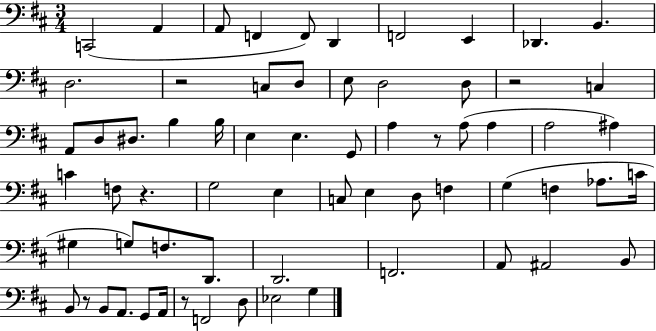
{
  \clef bass
  \numericTimeSignature
  \time 3/4
  \key d \major
  c,2( a,4 | a,8 f,4 f,8) d,4 | f,2 e,4 | des,4. b,4. | \break d2. | r2 c8 d8 | e8 d2 d8 | r2 c4 | \break a,8 d8 dis8. b4 b16 | e4 e4. g,8 | a4 r8 a8( a4 | a2 ais4) | \break c'4 f8 r4. | g2 e4 | c8 e4 d8 f4 | g4( f4 aes8. c'16 | \break gis4 g8) f8. d,8. | d,2. | f,2. | a,8 ais,2 b,8 | \break b,8 r8 b,8 a,8. g,8 a,16 | r8 f,2 d8 | ees2 g4 | \bar "|."
}